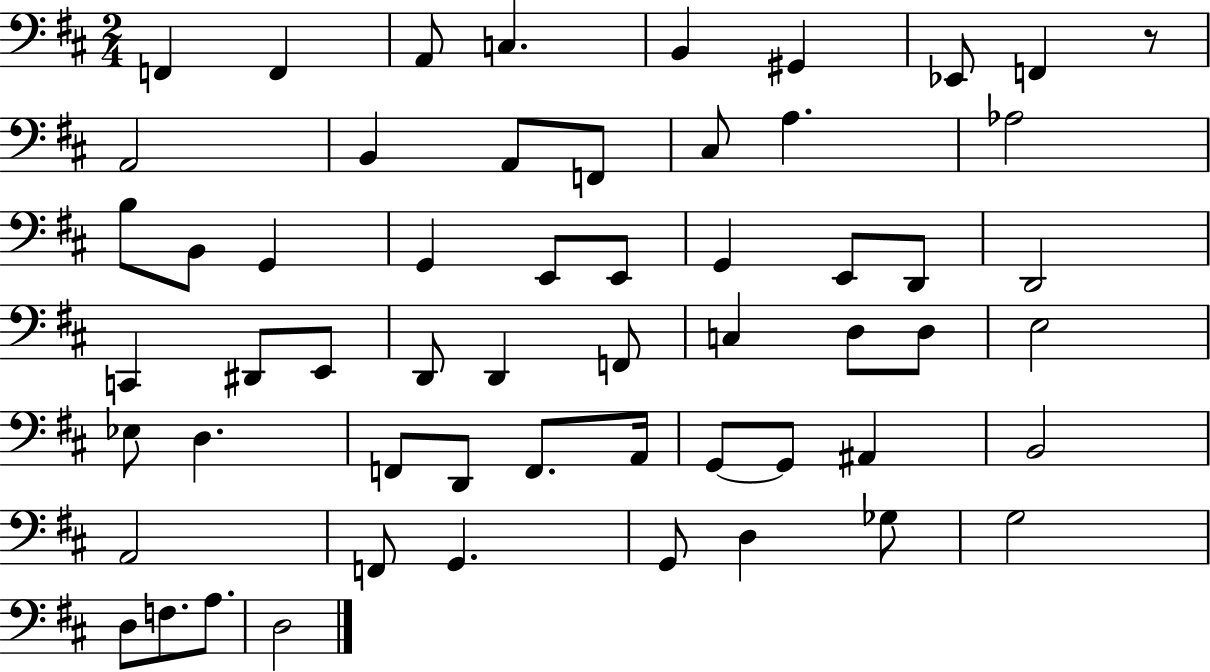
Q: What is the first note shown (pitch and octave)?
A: F2